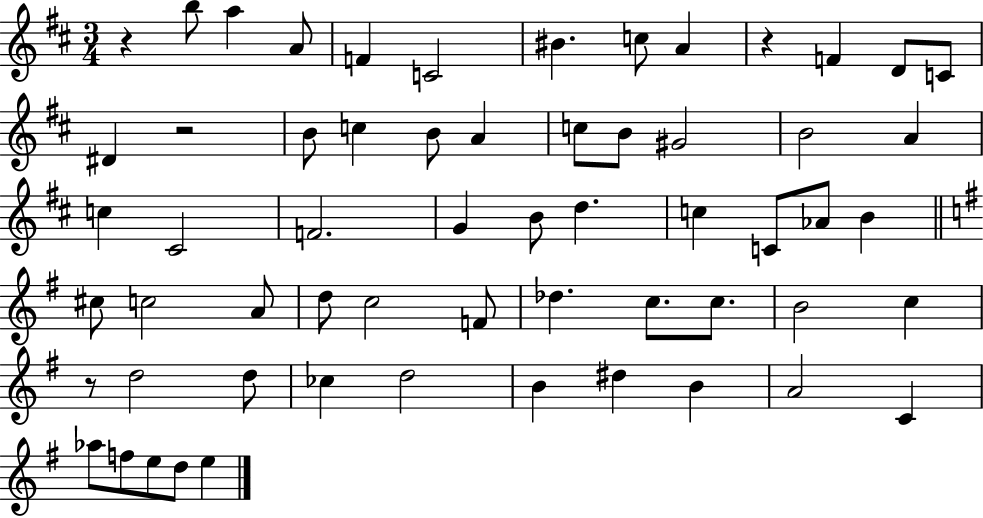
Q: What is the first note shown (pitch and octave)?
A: B5